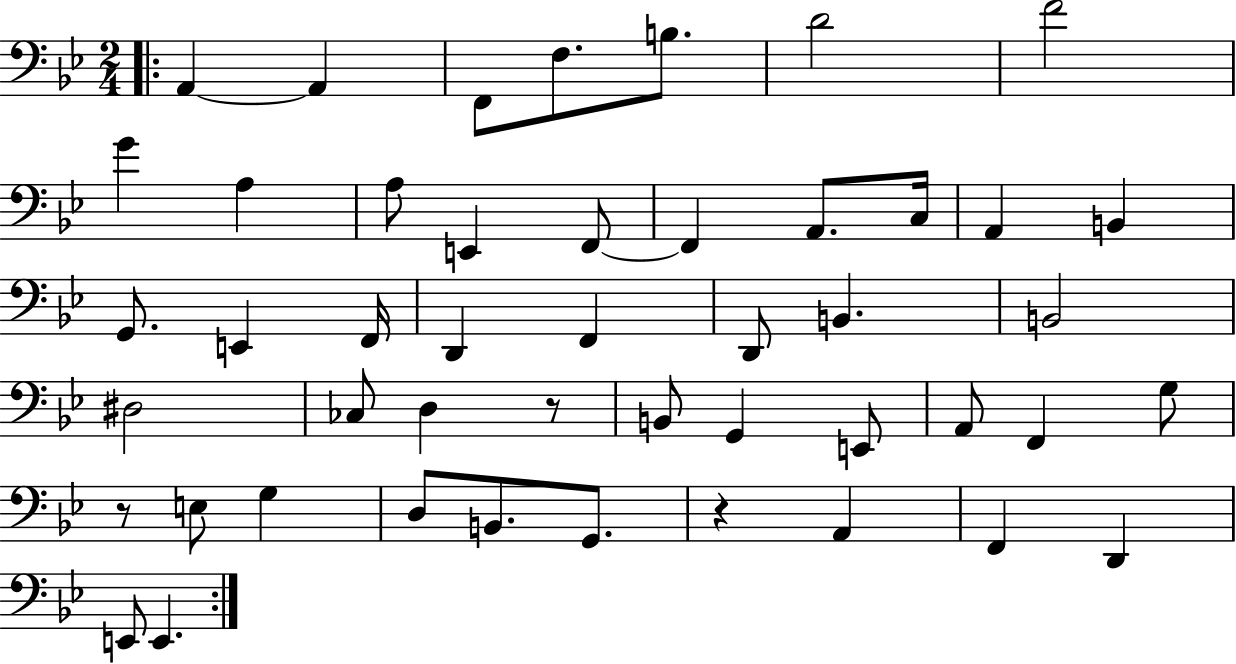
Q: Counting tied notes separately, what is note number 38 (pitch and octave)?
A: B2